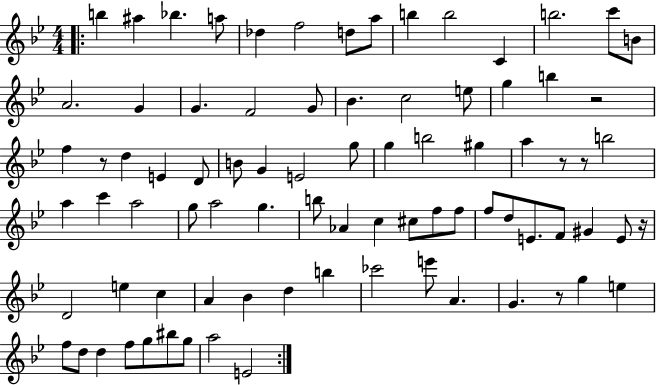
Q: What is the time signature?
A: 4/4